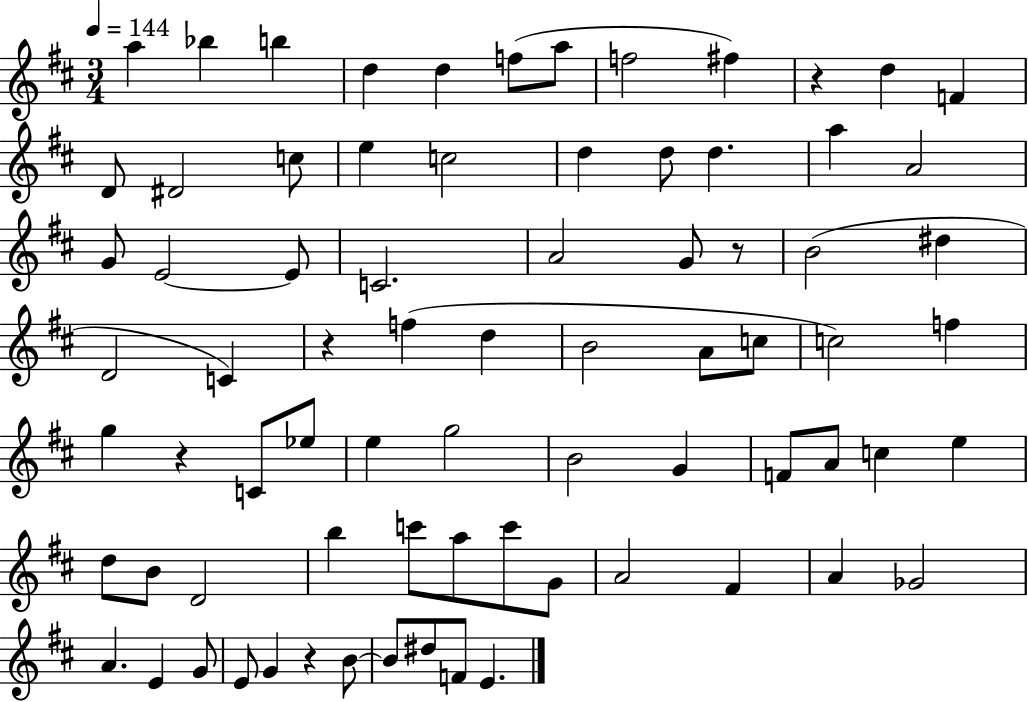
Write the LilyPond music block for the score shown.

{
  \clef treble
  \numericTimeSignature
  \time 3/4
  \key d \major
  \tempo 4 = 144
  a''4 bes''4 b''4 | d''4 d''4 f''8( a''8 | f''2 fis''4) | r4 d''4 f'4 | \break d'8 dis'2 c''8 | e''4 c''2 | d''4 d''8 d''4. | a''4 a'2 | \break g'8 e'2~ e'8 | c'2. | a'2 g'8 r8 | b'2( dis''4 | \break d'2 c'4) | r4 f''4( d''4 | b'2 a'8 c''8 | c''2) f''4 | \break g''4 r4 c'8 ees''8 | e''4 g''2 | b'2 g'4 | f'8 a'8 c''4 e''4 | \break d''8 b'8 d'2 | b''4 c'''8 a''8 c'''8 g'8 | a'2 fis'4 | a'4 ges'2 | \break a'4. e'4 g'8 | e'8 g'4 r4 b'8~ | b'8 dis''8 f'8 e'4. | \bar "|."
}